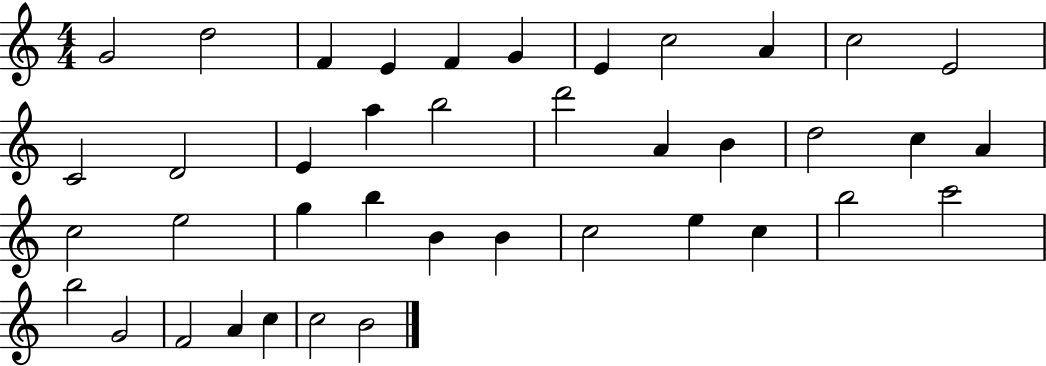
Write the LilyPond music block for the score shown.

{
  \clef treble
  \numericTimeSignature
  \time 4/4
  \key c \major
  g'2 d''2 | f'4 e'4 f'4 g'4 | e'4 c''2 a'4 | c''2 e'2 | \break c'2 d'2 | e'4 a''4 b''2 | d'''2 a'4 b'4 | d''2 c''4 a'4 | \break c''2 e''2 | g''4 b''4 b'4 b'4 | c''2 e''4 c''4 | b''2 c'''2 | \break b''2 g'2 | f'2 a'4 c''4 | c''2 b'2 | \bar "|."
}